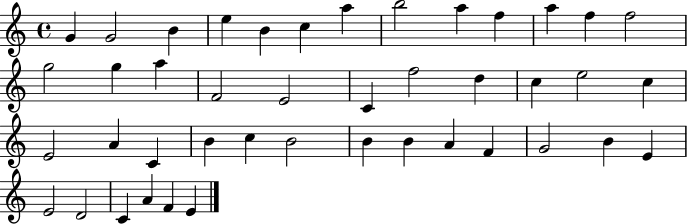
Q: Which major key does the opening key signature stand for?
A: C major